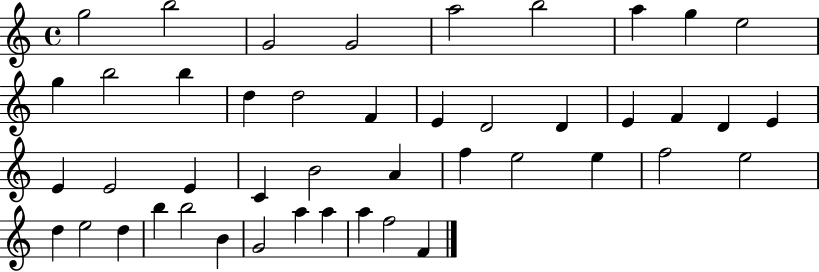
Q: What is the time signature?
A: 4/4